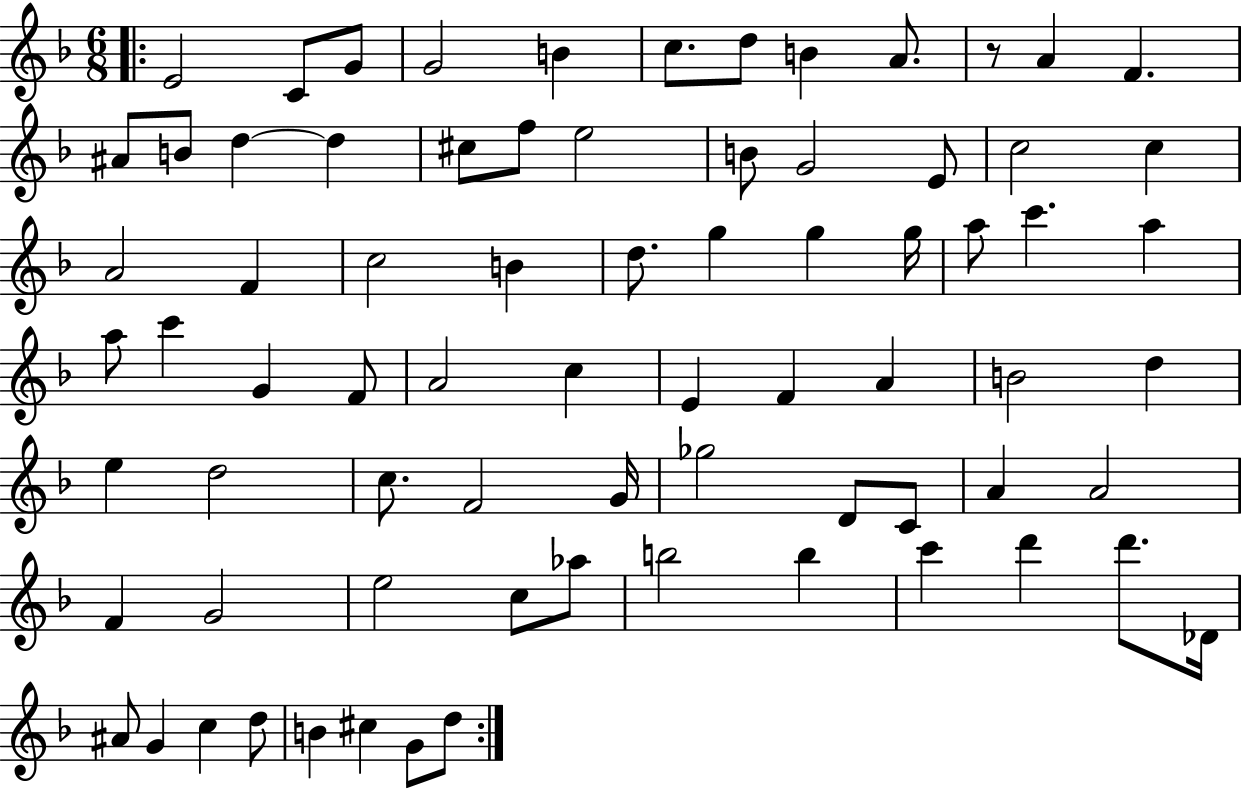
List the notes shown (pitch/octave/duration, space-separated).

E4/h C4/e G4/e G4/h B4/q C5/e. D5/e B4/q A4/e. R/e A4/q F4/q. A#4/e B4/e D5/q D5/q C#5/e F5/e E5/h B4/e G4/h E4/e C5/h C5/q A4/h F4/q C5/h B4/q D5/e. G5/q G5/q G5/s A5/e C6/q. A5/q A5/e C6/q G4/q F4/e A4/h C5/q E4/q F4/q A4/q B4/h D5/q E5/q D5/h C5/e. F4/h G4/s Gb5/h D4/e C4/e A4/q A4/h F4/q G4/h E5/h C5/e Ab5/e B5/h B5/q C6/q D6/q D6/e. Db4/s A#4/e G4/q C5/q D5/e B4/q C#5/q G4/e D5/e